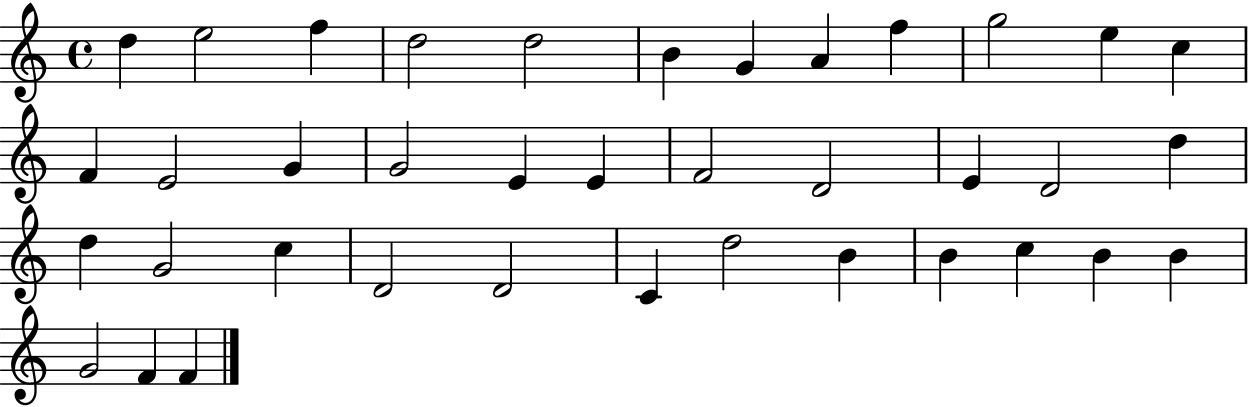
X:1
T:
M:C
L:1/8
K:C
d2 e4 f2 | d4 d4 | B2 G2 A2 f2 | g4 e2 c2 |
F2 E4 G2 | G4 E2 E2 | F4 D4 | E2 D4 d2 |
d2 G4 c2 | D4 D4 | C2 d4 B2 | B2 c2 B2 B2 |
G4 F2 F2 |]